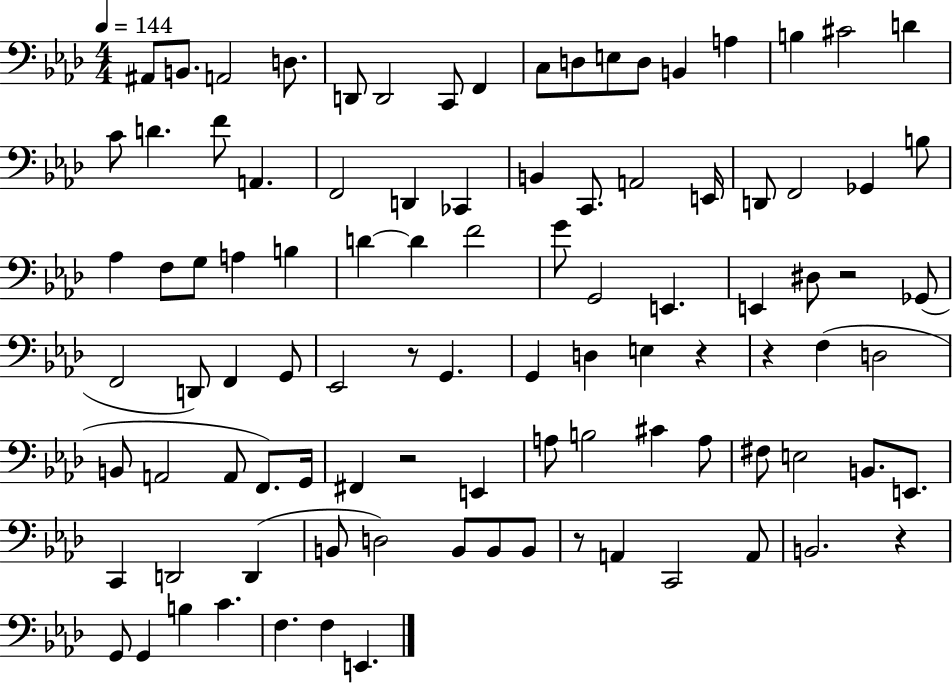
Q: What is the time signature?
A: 4/4